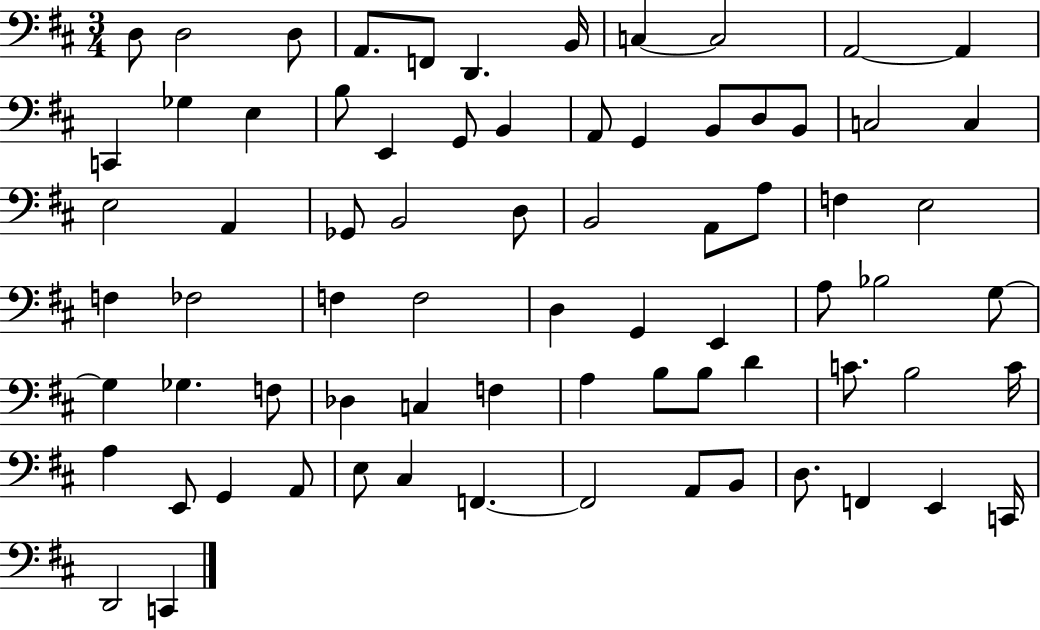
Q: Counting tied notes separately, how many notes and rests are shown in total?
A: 74